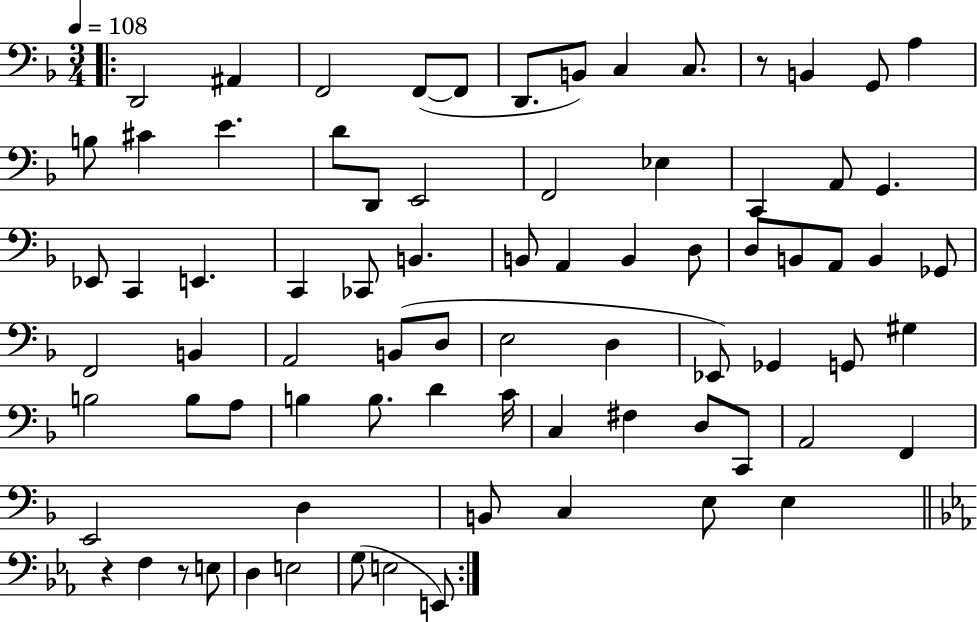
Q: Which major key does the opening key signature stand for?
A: F major